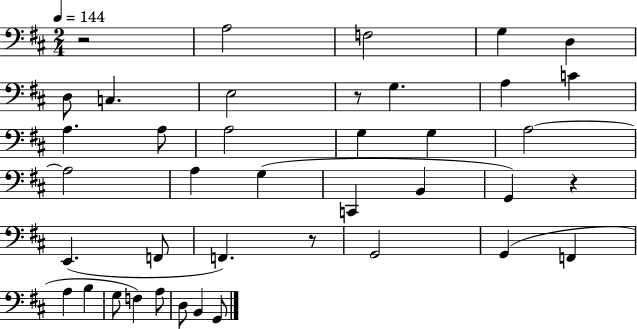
X:1
T:
M:2/4
L:1/8
Q:1/4=144
K:D clef=bass
z4 | A,4 | =F,4 | G,2 D,2 |
D, =C,3 | E,4 | z G,3 | A,2 =C2 |
A,3 A, | A,4 | G,2 G,2 | A,4- |
A,4 | A,2 (G,2 | =C,,2 B,,2 | G,,2) z2 |
(E,,3 =F,, | =F,,3) z | G,,4 | (G,,2 =F,,2 |
A,2 B,2 | G, =F,2) A, | D, B,,2 G,, |]